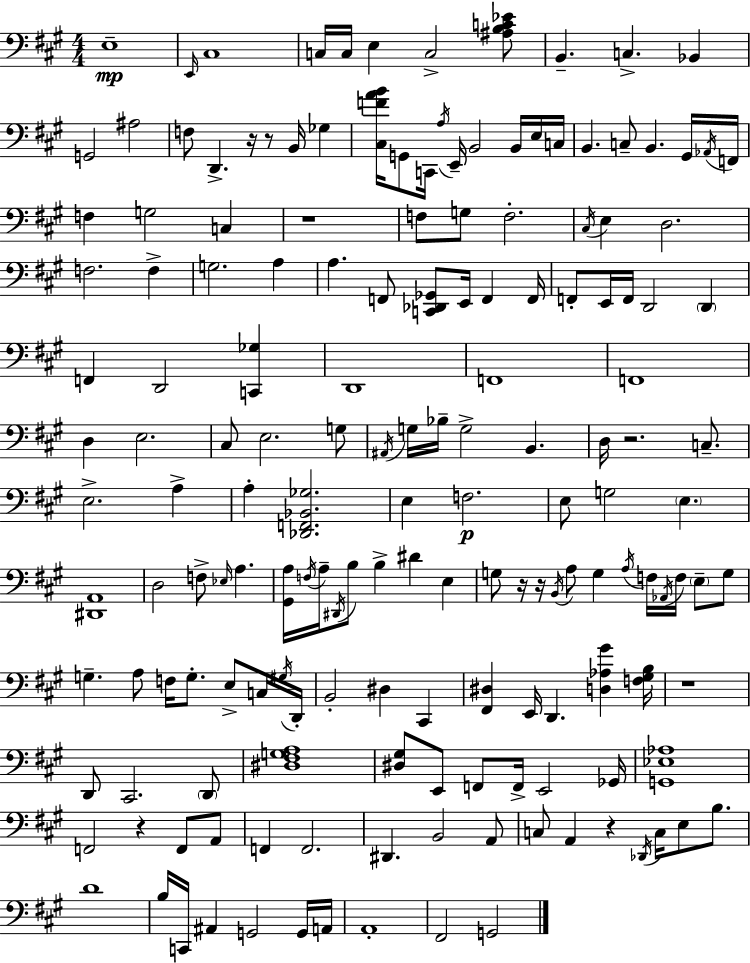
E3/w {E2/s} C#3/w C3/s C3/s E3/q C3/h [A#3,B3,C4,Eb4]/e B2/q. C3/q. Bb2/q G2/h A#3/h F3/e D2/q. R/s R/e B2/s Gb3/q [C#3,F4,A4,B4]/s G2/e C2/s {A3/s} E2/s B2/h B2/s E3/s C3/s B2/q. C3/e B2/q. G#2/s {Ab2/s} F2/s F3/q G3/h C3/q R/w F3/e G3/e F3/h. {C#3/s} E3/q D3/h. F3/h. F3/q G3/h. A3/q A3/q. F2/e [C2,Db2,Gb2]/e E2/s F2/q F2/s F2/e E2/s F2/s D2/h D2/q F2/q D2/h [C2,Gb3]/q D2/w F2/w F2/w D3/q E3/h. C#3/e E3/h. G3/e {A#2/s} G3/s Bb3/s G3/h B2/q. D3/s R/h. C3/e. E3/h. A3/q A3/q [Db2,F2,Bb2,Gb3]/h. E3/q F3/h. E3/e G3/h E3/q. [D#2,A2]/w D3/h F3/e {Eb3/s} A3/q. [G#2,A3]/s {F3/s} A3/s {D#2/s} B3/e B3/q D#4/q E3/q G3/e R/s R/s {B2/s} A3/e G3/q {A3/s} F3/s {Ab2/s} F3/s E3/e G3/e G3/q. A3/e F3/s G3/e. E3/e C3/s {G#3/s} D2/s B2/h D#3/q C#2/q [F#2,D#3]/q E2/s D2/q. [D3,Ab3,G#4]/q [F3,G#3,B3]/s R/w D2/e C#2/h. D2/e [D#3,F#3,G3,A3]/w [D#3,G#3]/e E2/e F2/e F2/s E2/h Gb2/s [G2,Eb3,Ab3]/w F2/h R/q F2/e A2/e F2/q F2/h. D#2/q. B2/h A2/e C3/e A2/q R/q {Db2/s} C3/s E3/e B3/e. D4/w B3/s C2/s A#2/q G2/h G2/s A2/s A2/w F#2/h G2/h